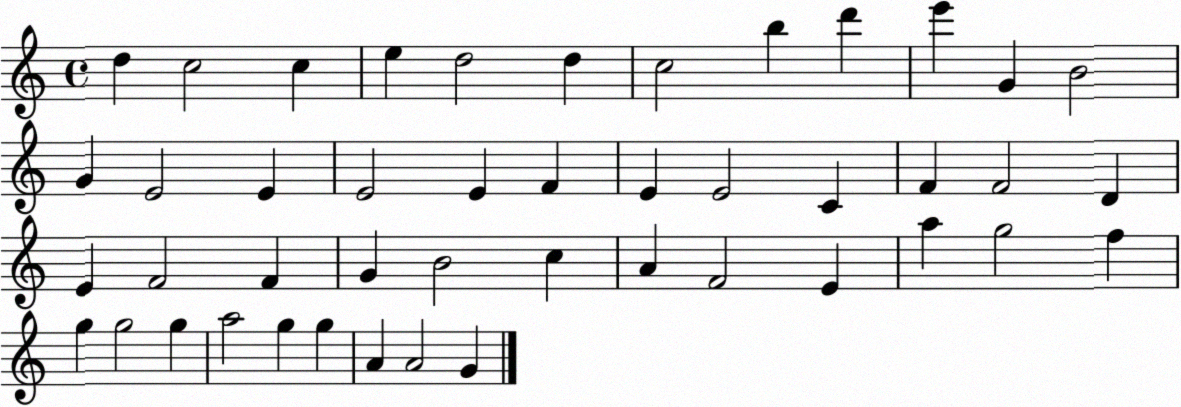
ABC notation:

X:1
T:
M:C
L:1/8
K:C
d2 c4 c2 | e2 d4 d2 | c4 b2 d'2 | e'2 G2 B4 |
G2 E4 E2 | E4 E2 F2 | E2 E4 C2 | F2 F4 D2 |
E2 F4 F2 | G2 B4 c2 | A2 F4 E2 | a2 g4 f2 |
g2 g4 g2 | a4 g2 g2 | A2 A4 G2 |]